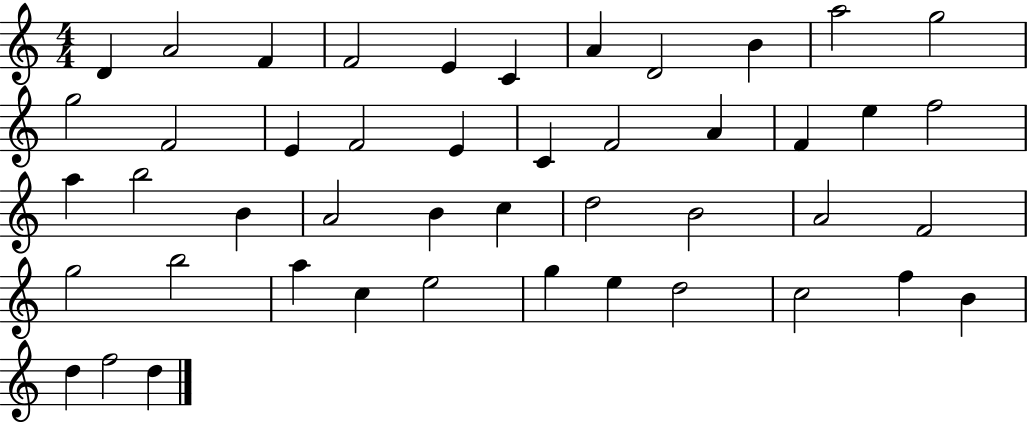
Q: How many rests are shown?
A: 0